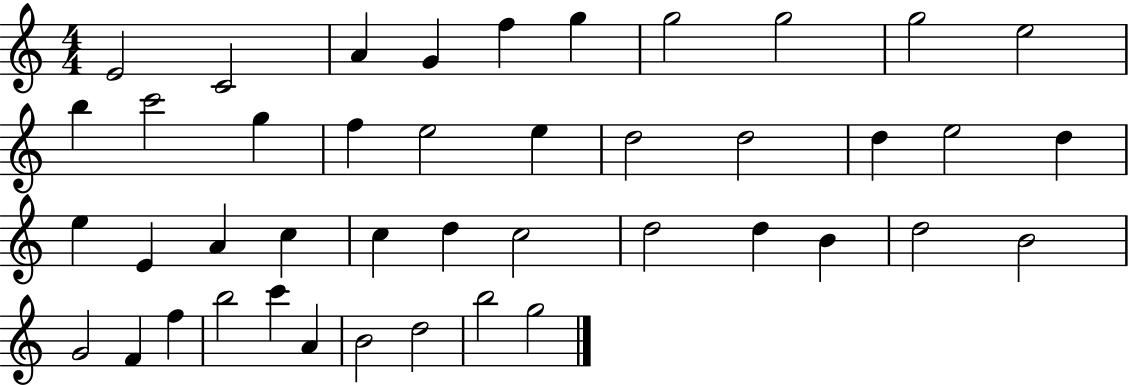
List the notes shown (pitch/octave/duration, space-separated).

E4/h C4/h A4/q G4/q F5/q G5/q G5/h G5/h G5/h E5/h B5/q C6/h G5/q F5/q E5/h E5/q D5/h D5/h D5/q E5/h D5/q E5/q E4/q A4/q C5/q C5/q D5/q C5/h D5/h D5/q B4/q D5/h B4/h G4/h F4/q F5/q B5/h C6/q A4/q B4/h D5/h B5/h G5/h